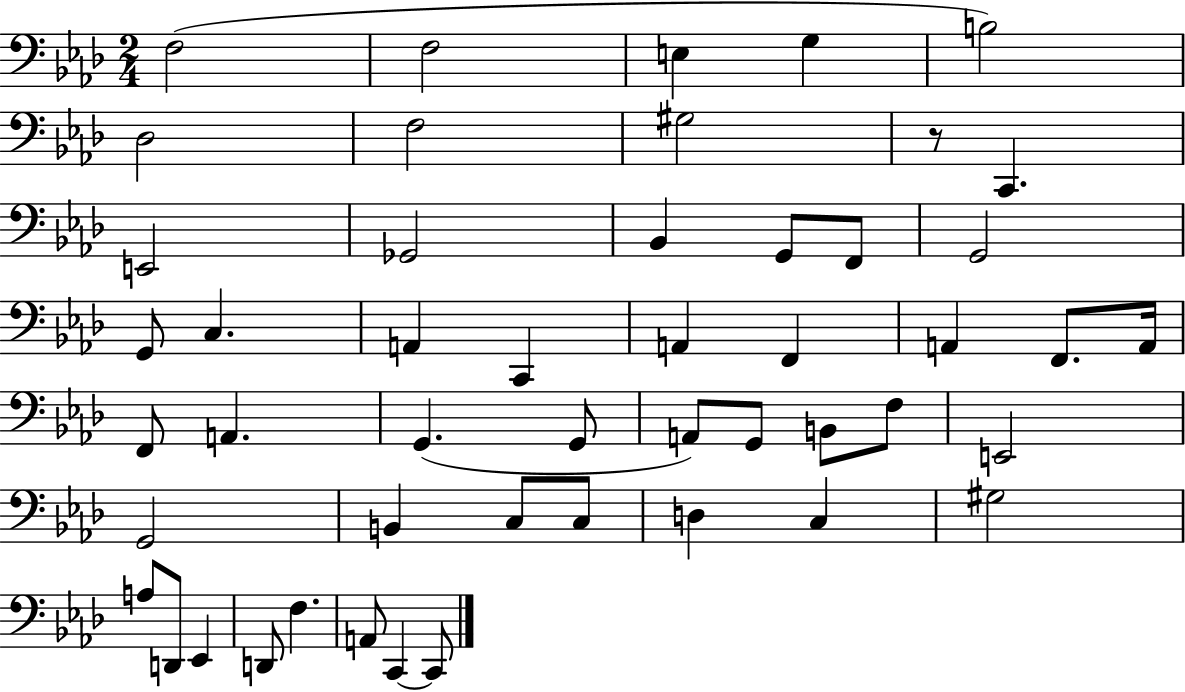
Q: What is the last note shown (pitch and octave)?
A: C2